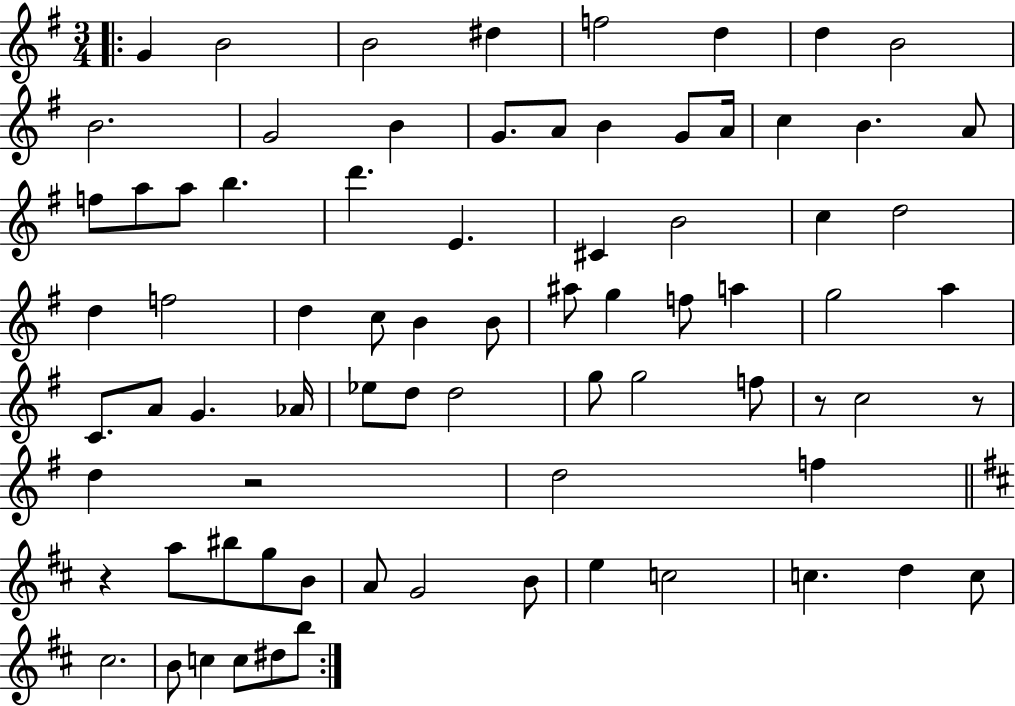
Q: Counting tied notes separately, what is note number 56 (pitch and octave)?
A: A5